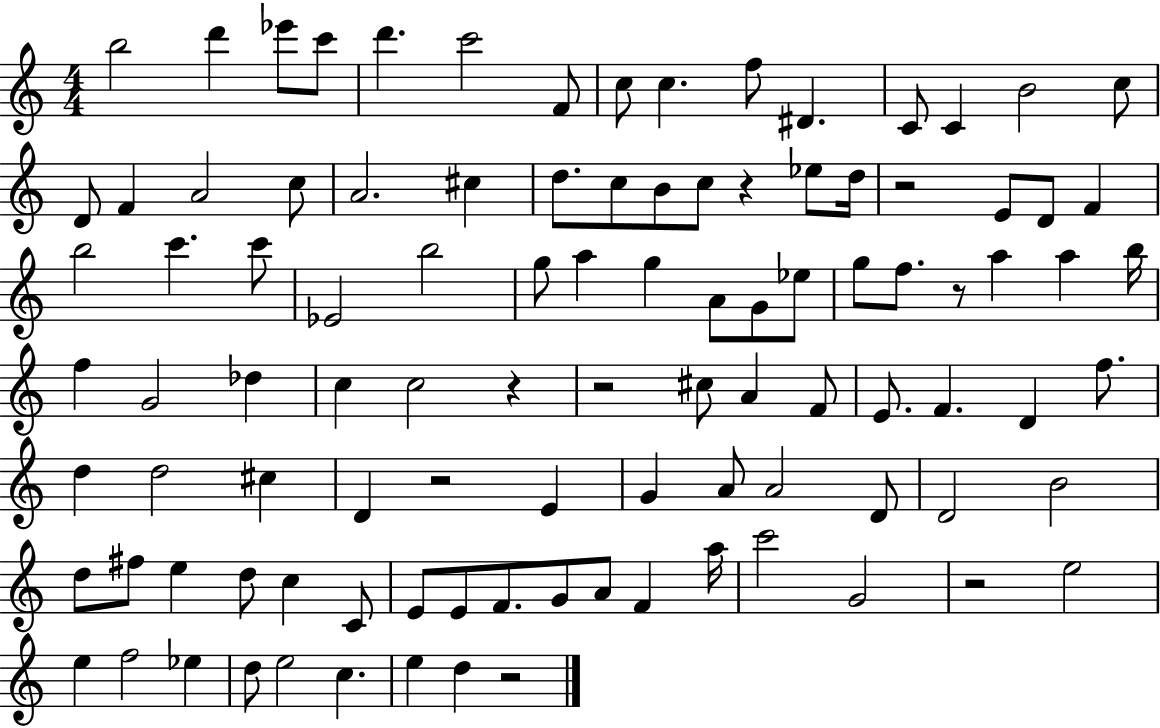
{
  \clef treble
  \numericTimeSignature
  \time 4/4
  \key c \major
  b''2 d'''4 ees'''8 c'''8 | d'''4. c'''2 f'8 | c''8 c''4. f''8 dis'4. | c'8 c'4 b'2 c''8 | \break d'8 f'4 a'2 c''8 | a'2. cis''4 | d''8. c''8 b'8 c''8 r4 ees''8 d''16 | r2 e'8 d'8 f'4 | \break b''2 c'''4. c'''8 | ees'2 b''2 | g''8 a''4 g''4 a'8 g'8 ees''8 | g''8 f''8. r8 a''4 a''4 b''16 | \break f''4 g'2 des''4 | c''4 c''2 r4 | r2 cis''8 a'4 f'8 | e'8. f'4. d'4 f''8. | \break d''4 d''2 cis''4 | d'4 r2 e'4 | g'4 a'8 a'2 d'8 | d'2 b'2 | \break d''8 fis''8 e''4 d''8 c''4 c'8 | e'8 e'8 f'8. g'8 a'8 f'4 a''16 | c'''2 g'2 | r2 e''2 | \break e''4 f''2 ees''4 | d''8 e''2 c''4. | e''4 d''4 r2 | \bar "|."
}